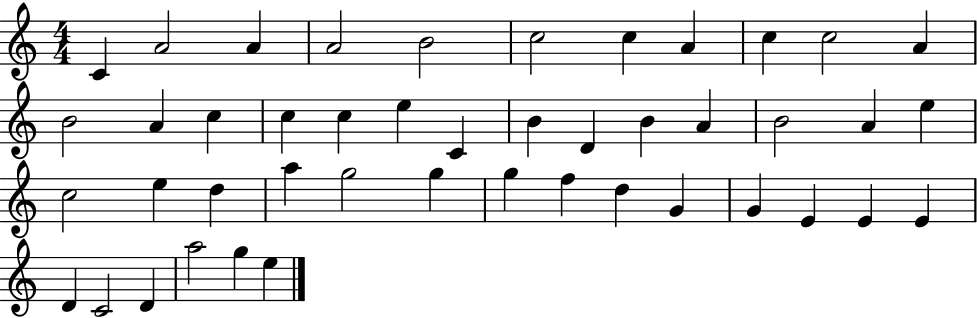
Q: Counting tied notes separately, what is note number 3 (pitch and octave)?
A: A4